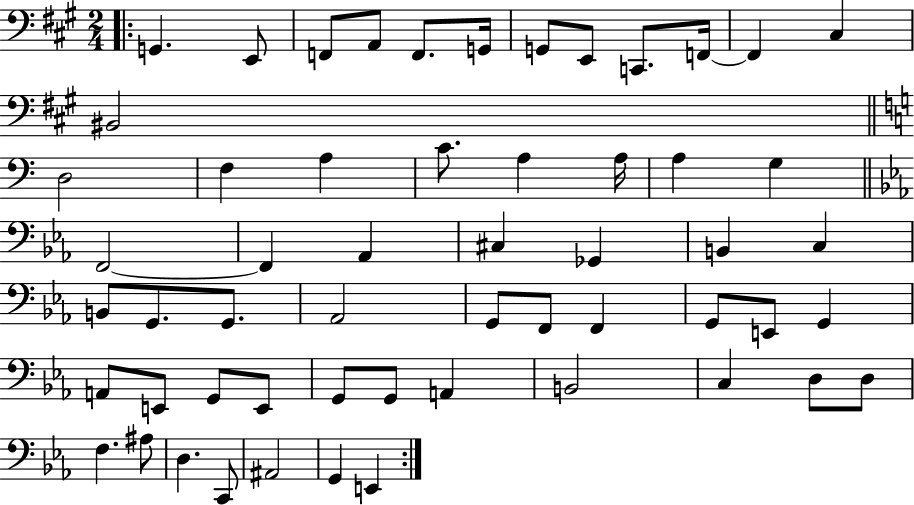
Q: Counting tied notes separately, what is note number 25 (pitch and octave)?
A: C#3